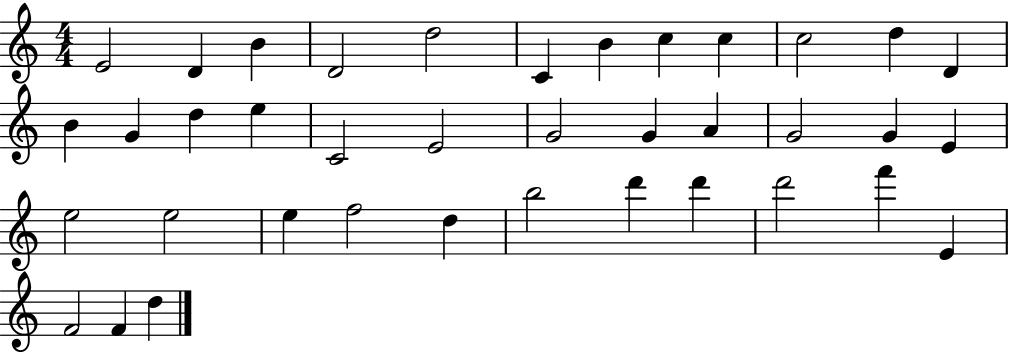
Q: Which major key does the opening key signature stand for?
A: C major